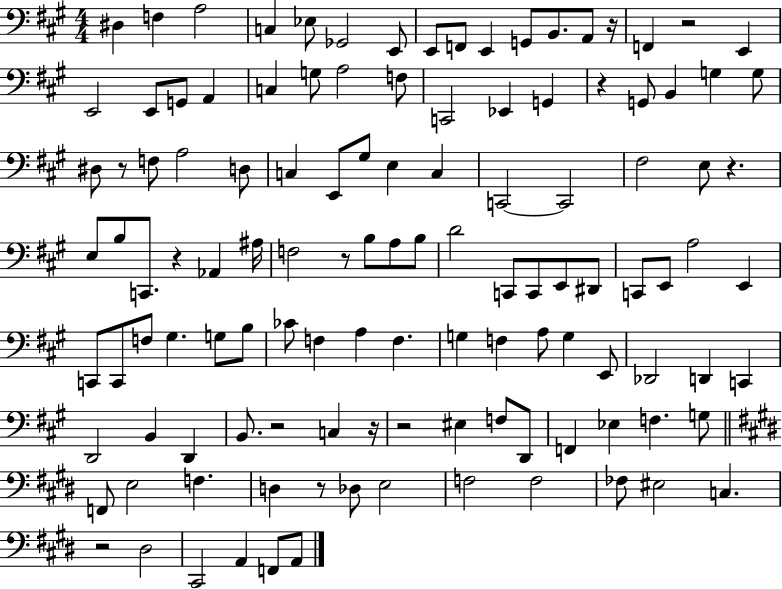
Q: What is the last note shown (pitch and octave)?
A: A2